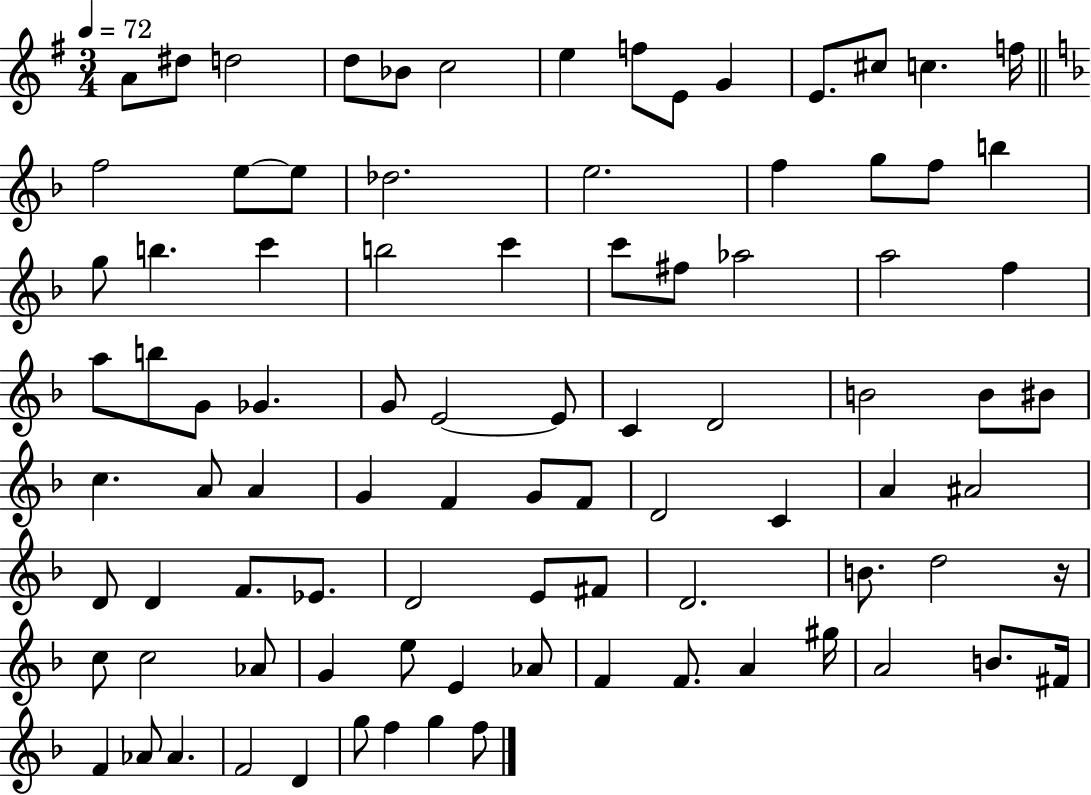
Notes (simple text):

A4/e D#5/e D5/h D5/e Bb4/e C5/h E5/q F5/e E4/e G4/q E4/e. C#5/e C5/q. F5/s F5/h E5/e E5/e Db5/h. E5/h. F5/q G5/e F5/e B5/q G5/e B5/q. C6/q B5/h C6/q C6/e F#5/e Ab5/h A5/h F5/q A5/e B5/e G4/e Gb4/q. G4/e E4/h E4/e C4/q D4/h B4/h B4/e B#4/e C5/q. A4/e A4/q G4/q F4/q G4/e F4/e D4/h C4/q A4/q A#4/h D4/e D4/q F4/e. Eb4/e. D4/h E4/e F#4/e D4/h. B4/e. D5/h R/s C5/e C5/h Ab4/e G4/q E5/e E4/q Ab4/e F4/q F4/e. A4/q G#5/s A4/h B4/e. F#4/s F4/q Ab4/e Ab4/q. F4/h D4/q G5/e F5/q G5/q F5/e